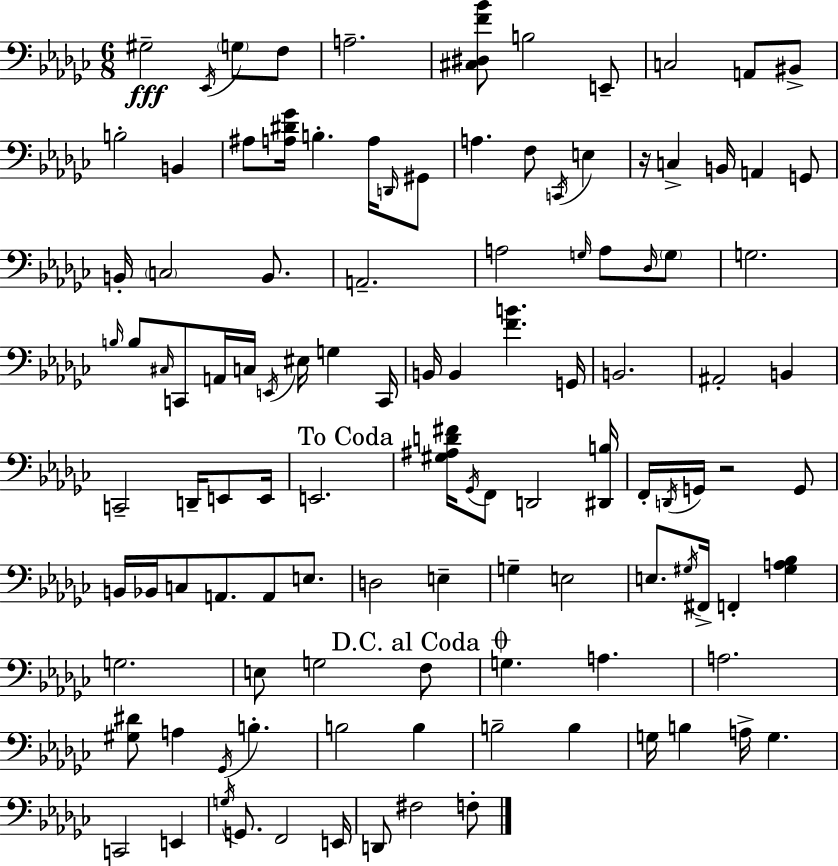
X:1
T:
M:6/8
L:1/8
K:Ebm clef=bass
!fff!!tenuto!^G,4 {/E,,/2} =G, F, | !tenuto!=A,6 | [^C,^D,FB] =B,4 !tenuto!=E,, | =C,4 =A,, !accent!^B,, |
.=B,4 =B,,2 | ^A, [=A,^DG]/2 .=B,3 =A,/2 {=D,,/2} ^G,, | =A,3 F, {/=C,,/2} =E,2 | z/2 !accent!=C,2 =B,,/2 =A,,2 =G,, |
.=B,,/2 =C,4 =B,,3/2 | !tenuto!=A,,6 | =A,4 {=G,/2} =A, {D,/2} =G, | =G,6 |
{=B,/2} =B, {^C,/2} =C,, =A,,/2 =C,/2 {/=E,,/2} ^E,/2 =G,2 =C,,/2 | =B,,/2 =B,,2 [F=B]3 =G,,/2 | =B,,6 | .^A,,4 =B,,2 |
!tenuto!=C,,4 !tenuto!=D,,/2 =E,, =E,,/2 | =E,,6 "^To Coda"| [^G,^A,=D^F]/2 {/_G,,/2} =F,, =D,,4 [^D,,=B,]/2 | .F,,/2 {/=D,,/2} =G,,/2 z4 =G,, |
=B,,/2 _B,,/2 =C, =A,,3/2 =A,, =E,3/2 | =D,4 !tenuto!=E,2 | !tenuto!=G,2 =E,4 | =E,3/2 {/^G,/2} !accent!^F,,/2 .=F,,2 [^G,=A,B,]2 |
=G,6 | =E, =G,4 F, "^D.C. al Coda"| !coda!=G,3 =A,3 | =A,6 |
[^G,^D] =A,2 {/_G,,/2} .=B,3 | =B,4 =B,2 | !tenuto!=B,4 =B,2 | =G,/2 =B,2 !accent!=A,/2 =G,3 |
=C,,4 =E,,2 | {/=G,/2} =G,,3/2 F,,4 =E,,/2 | =D,, ^F,4 .=F, |]